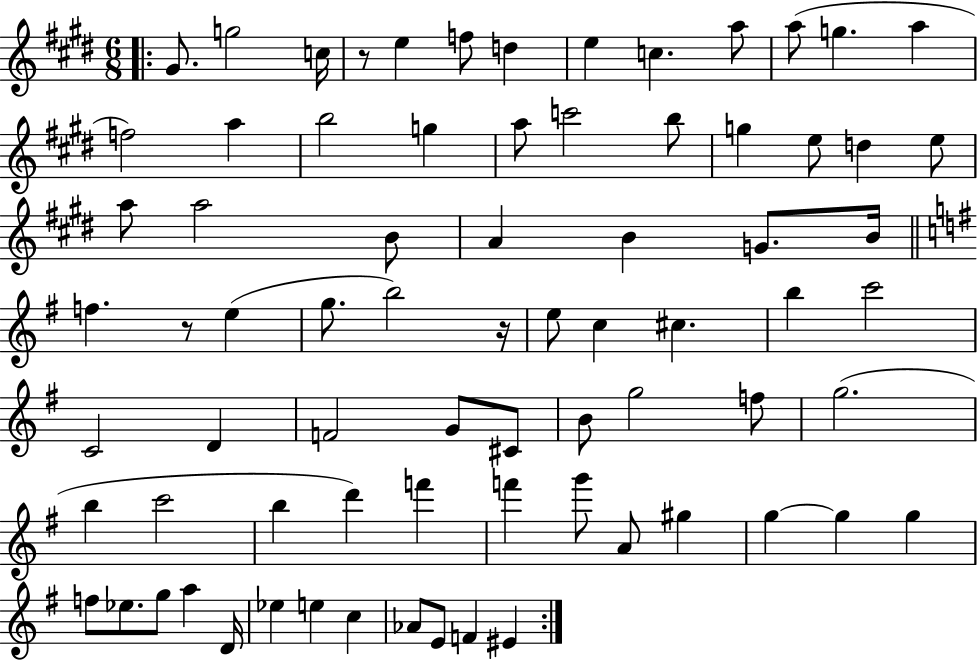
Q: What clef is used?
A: treble